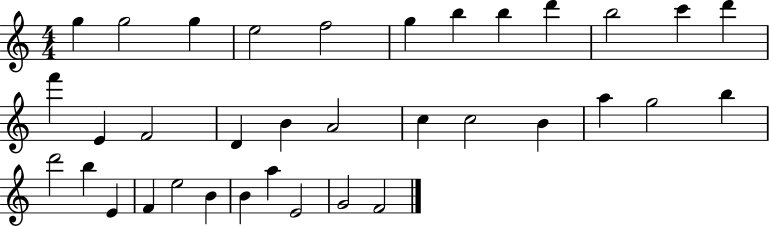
{
  \clef treble
  \numericTimeSignature
  \time 4/4
  \key c \major
  g''4 g''2 g''4 | e''2 f''2 | g''4 b''4 b''4 d'''4 | b''2 c'''4 d'''4 | \break f'''4 e'4 f'2 | d'4 b'4 a'2 | c''4 c''2 b'4 | a''4 g''2 b''4 | \break d'''2 b''4 e'4 | f'4 e''2 b'4 | b'4 a''4 e'2 | g'2 f'2 | \break \bar "|."
}